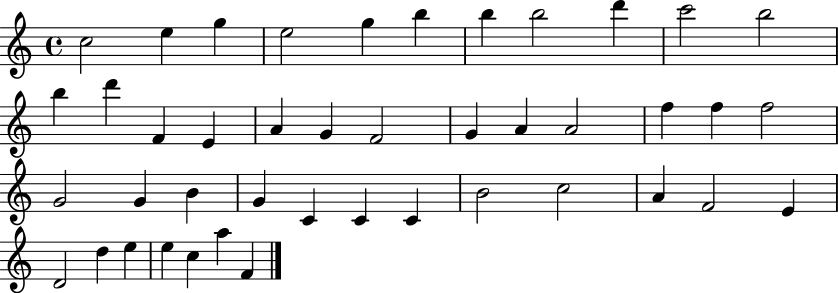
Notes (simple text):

C5/h E5/q G5/q E5/h G5/q B5/q B5/q B5/h D6/q C6/h B5/h B5/q D6/q F4/q E4/q A4/q G4/q F4/h G4/q A4/q A4/h F5/q F5/q F5/h G4/h G4/q B4/q G4/q C4/q C4/q C4/q B4/h C5/h A4/q F4/h E4/q D4/h D5/q E5/q E5/q C5/q A5/q F4/q